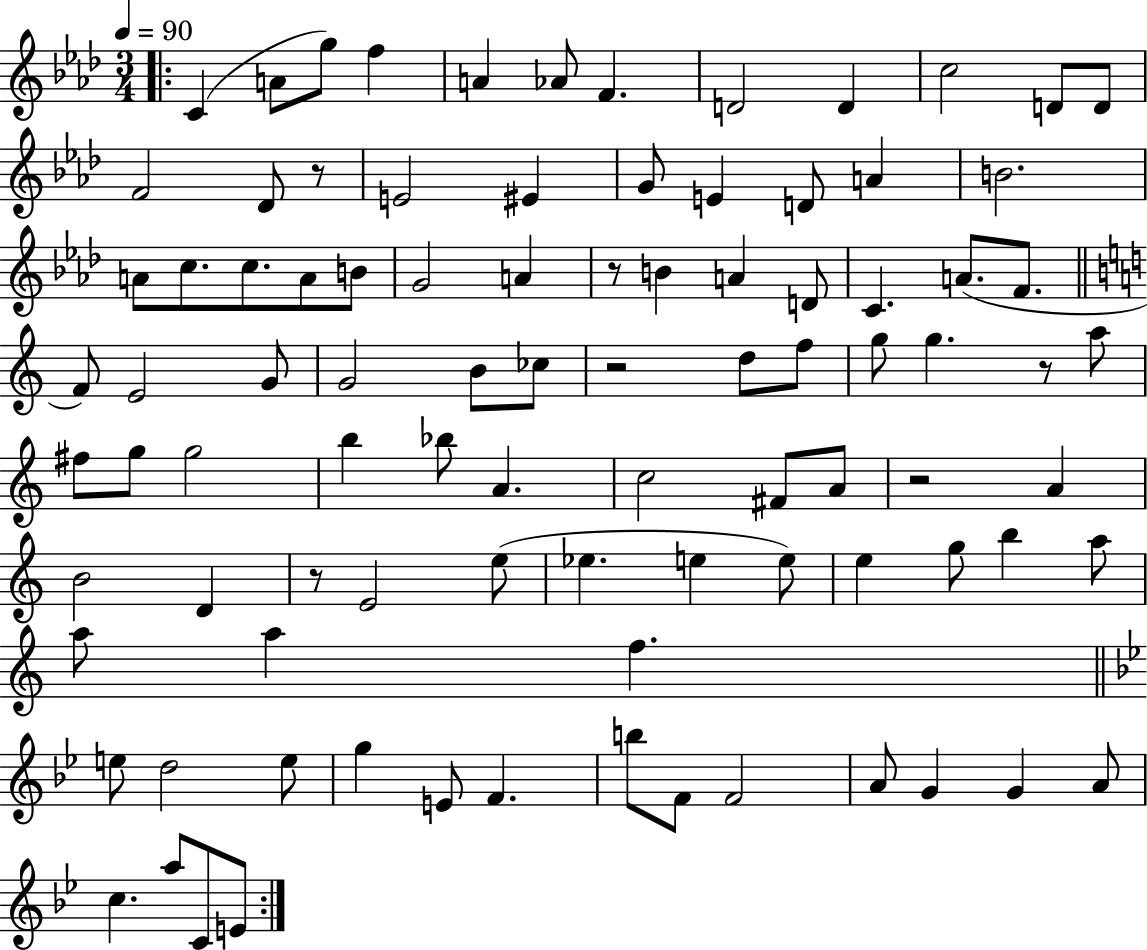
{
  \clef treble
  \numericTimeSignature
  \time 3/4
  \key aes \major
  \tempo 4 = 90
  \repeat volta 2 { \bar ".|:" c'4( a'8 g''8) f''4 | a'4 aes'8 f'4. | d'2 d'4 | c''2 d'8 d'8 | \break f'2 des'8 r8 | e'2 eis'4 | g'8 e'4 d'8 a'4 | b'2. | \break a'8 c''8. c''8. a'8 b'8 | g'2 a'4 | r8 b'4 a'4 d'8 | c'4. a'8.( f'8. | \break \bar "||" \break \key c \major f'8) e'2 g'8 | g'2 b'8 ces''8 | r2 d''8 f''8 | g''8 g''4. r8 a''8 | \break fis''8 g''8 g''2 | b''4 bes''8 a'4. | c''2 fis'8 a'8 | r2 a'4 | \break b'2 d'4 | r8 e'2 e''8( | ees''4. e''4 e''8) | e''4 g''8 b''4 a''8 | \break a''8 a''4 f''4. | \bar "||" \break \key g \minor e''8 d''2 e''8 | g''4 e'8 f'4. | b''8 f'8 f'2 | a'8 g'4 g'4 a'8 | \break c''4. a''8 c'8 e'8 | }
}